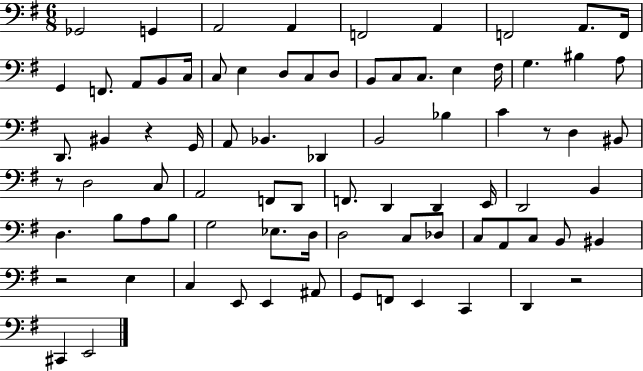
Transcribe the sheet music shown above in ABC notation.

X:1
T:
M:6/8
L:1/8
K:G clef=bass
_G,,4 =G,,2 | A,,4 A,,2 | =F,,4 A,,2 | =F,,4 A,,3/2 =F,,/2 |
G,,2 =F,,3/2 A,, B,, C,/2 | C, E,2 D, C, D, | B,, C, C,3/2 E,2 F,/2 | G,3 ^B,2 A, |
D,,3/2 ^B,,2 z2 G,,/2 | A,, _B,,3 _D,,2 | B,,4 _B,2 | C2 z D,2 ^B,, |
z D,4 C, | A,,4 =F,, D,, | =F,,3/2 D,,2 D,,2 E,,/2 | D,,4 B,,2 |
D,3 B, A, B, | G,4 _E,3/2 D,/2 | D,4 C, _D, | C, A,, C, B,, ^B,,2 |
z4 E,2 | C,2 E,, E,,2 ^A,, | G,, =F,, E,,2 C,,2 | D,,2 z4 |
^C,,2 E,,4 |]